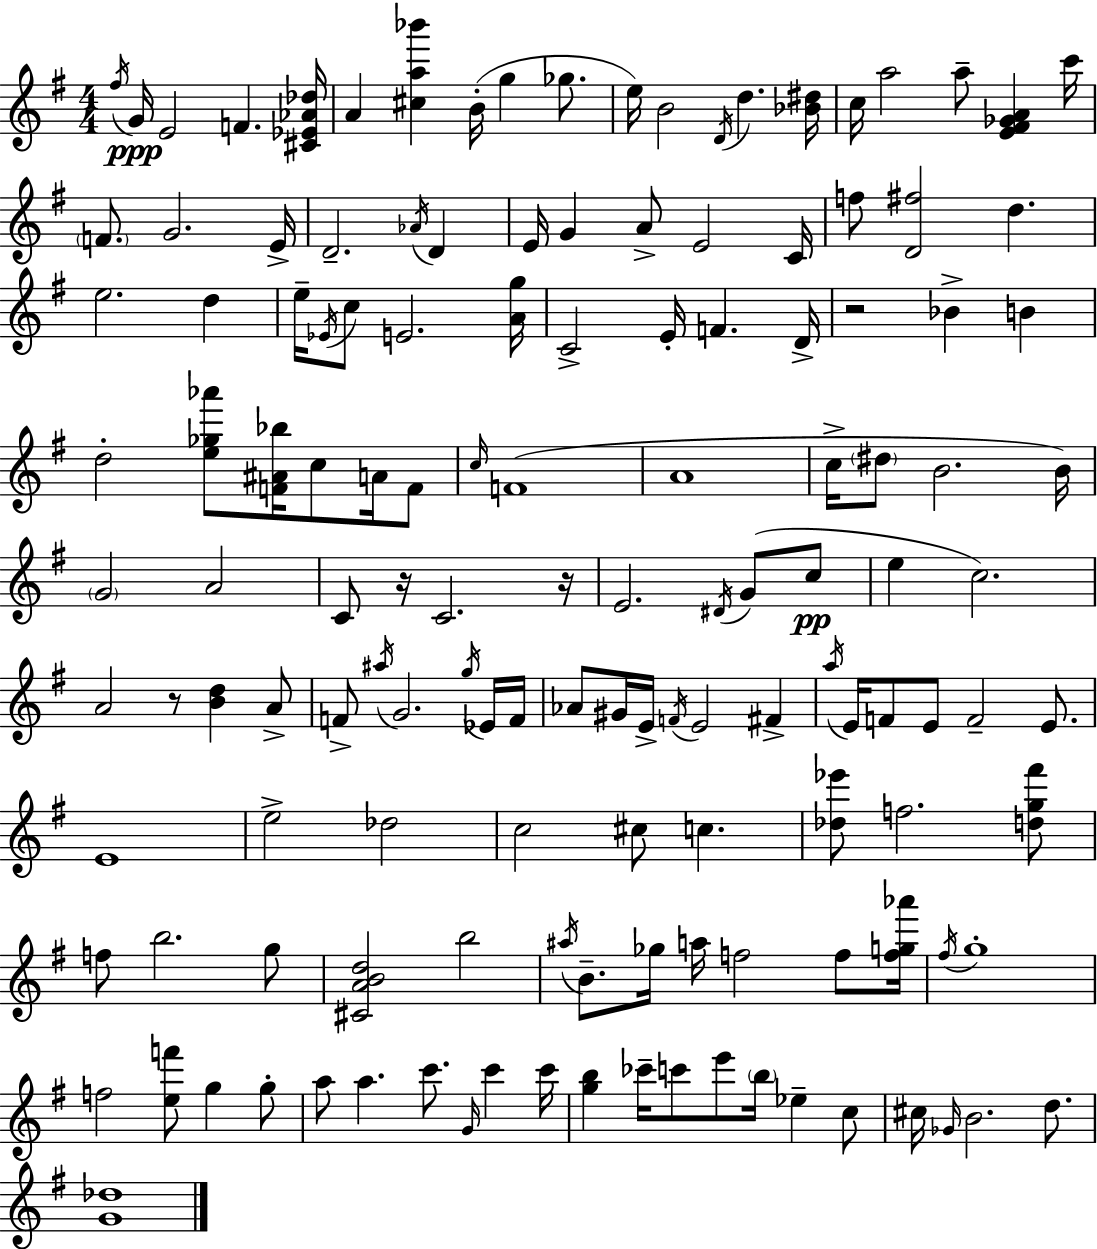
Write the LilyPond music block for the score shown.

{
  \clef treble
  \numericTimeSignature
  \time 4/4
  \key g \major
  \acciaccatura { fis''16 }\ppp g'16 e'2 f'4. <cis' ees' aes' des''>16 | a'4 <cis'' a'' bes'''>4 b'16-.( g''4 ges''8. | e''16) b'2 \acciaccatura { d'16 } d''4. <bes' dis''>16 | c''16 a''2 a''8-- <e' fis' ges' a'>4 c'''16 | \break \parenthesize f'8. g'2. e'16-> | d'2.-- \acciaccatura { aes'16 } d'4 | e'16 g'4 a'8-> e'2 c'16 | f''8 <d' fis''>2 d''4. | \break e''2. d''4 | e''16-- \acciaccatura { ees'16 } c''8 e'2. <a' g''>16 | c'2-> e'16-. f'4. d'16-> | r2 bes'4-> b'4 | \break d''2-. <e'' ges'' aes'''>8 <f' ais' bes''>16 c''8 a'16 f'8 | \grace { c''16 } f'1( | a'1 | c''16-> \parenthesize dis''8 b'2. b'16) | \break \parenthesize g'2 a'2 | c'8 r16 c'2. r16 | e'2. \acciaccatura { dis'16 } g'8( c''8\pp | e''4 c''2.) | \break a'2 r8 <b' d''>4 a'8-> | f'8-> \acciaccatura { ais''16 } g'2. \acciaccatura { g''16 } ees'16 f'16 | aes'8 gis'16 e'16-> \acciaccatura { f'16 } e'2 fis'4-> | \acciaccatura { a''16 } e'16 f'8 e'8 f'2-- e'8. | \break e'1 | e''2-> des''2 | c''2 cis''8 c''4. | <des'' ees'''>8 f''2. <d'' g'' fis'''>8 | \break f''8 b''2. g''8 | <cis' a' b' d''>2 b''2 | \acciaccatura { ais''16 } b'8.-- ges''16 a''16 f''2 f''8 <f'' g'' aes'''>16 | \acciaccatura { fis''16 } g''1-. | \break f''2 <e'' f'''>8 g''4 g''8-. | a''8 a''4. c'''8. \grace { g'16 } c'''4 c'''16 | <g'' b''>4 ces'''16-- c'''8 e'''8 \parenthesize b''16 ees''4-- c''8 | cis''16 \grace { ges'16 } b'2. d''8. | \break <g' des''>1 | \bar "|."
}